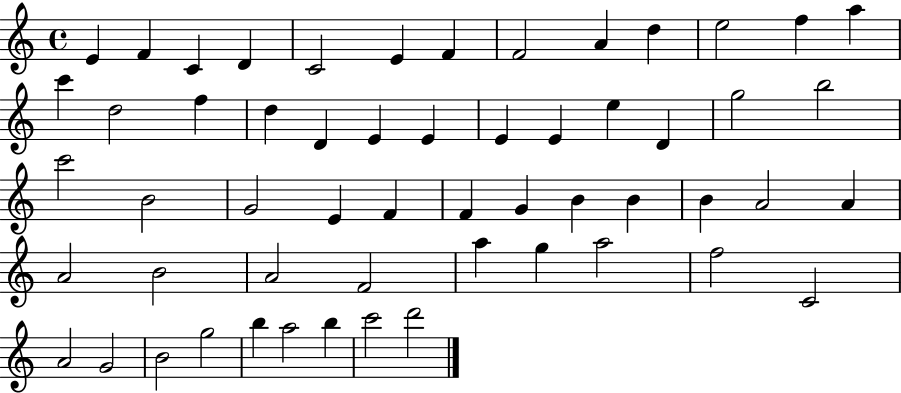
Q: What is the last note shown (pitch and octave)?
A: D6